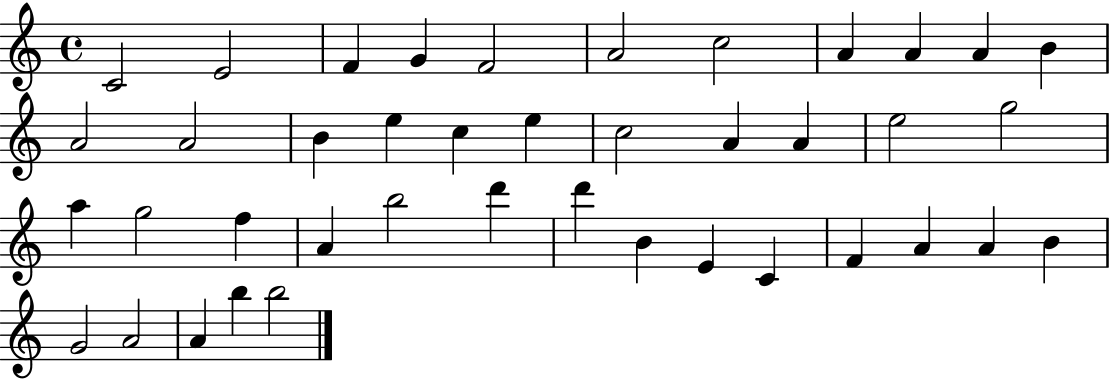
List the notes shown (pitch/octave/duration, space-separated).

C4/h E4/h F4/q G4/q F4/h A4/h C5/h A4/q A4/q A4/q B4/q A4/h A4/h B4/q E5/q C5/q E5/q C5/h A4/q A4/q E5/h G5/h A5/q G5/h F5/q A4/q B5/h D6/q D6/q B4/q E4/q C4/q F4/q A4/q A4/q B4/q G4/h A4/h A4/q B5/q B5/h